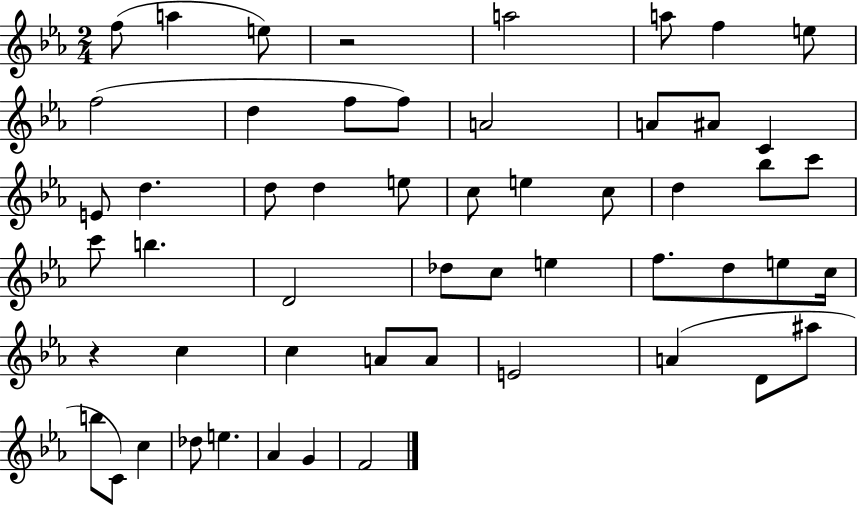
{
  \clef treble
  \numericTimeSignature
  \time 2/4
  \key ees \major
  f''8( a''4 e''8) | r2 | a''2 | a''8 f''4 e''8 | \break f''2( | d''4 f''8 f''8) | a'2 | a'8 ais'8 c'4 | \break e'8 d''4. | d''8 d''4 e''8 | c''8 e''4 c''8 | d''4 bes''8 c'''8 | \break c'''8 b''4. | d'2 | des''8 c''8 e''4 | f''8. d''8 e''8 c''16 | \break r4 c''4 | c''4 a'8 a'8 | e'2 | a'4( d'8 ais''8 | \break b''8 c'8) c''4 | des''8 e''4. | aes'4 g'4 | f'2 | \break \bar "|."
}